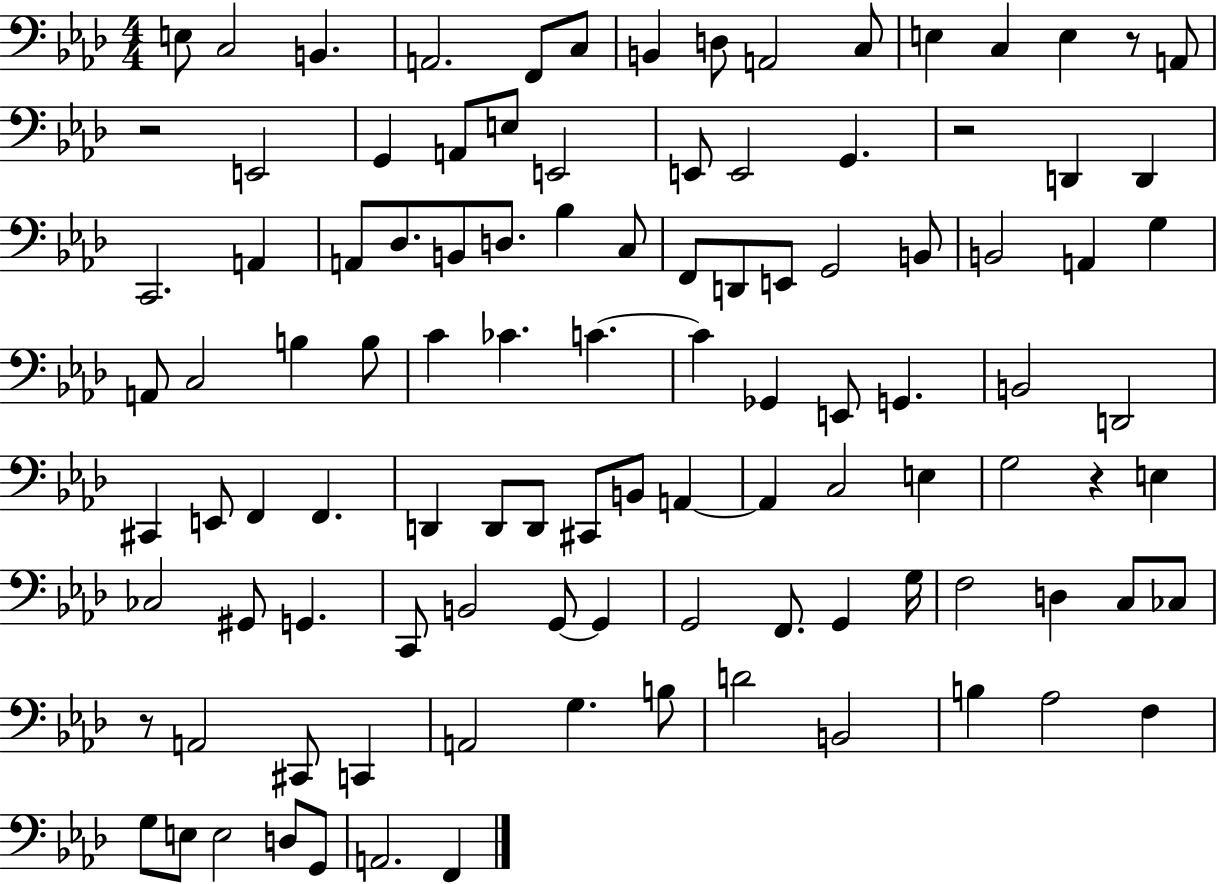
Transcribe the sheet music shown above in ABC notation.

X:1
T:
M:4/4
L:1/8
K:Ab clef=bass
=E, C,4 =B,,3 | =A,,6 F,, C, | =B,,2 =D, =A,,4 C, | =E,2 C,2 =E,2 z =A,, |
z4 =E,,4 | G,,2 =A,, =E, =E,,4 | =E,, =E,,4 G,,3 | z4 =D,,2 =D,,2 |
C,,6 =A,,2 | =A,, D,3/2 =B,, =D,3/2 _B,2 C, | F,, =D,, =E,, G,,4 =B,, | =B,,4 =A,,2 G,2 |
=A,, C,4 =B,2 =B, | C2 _C3 =C3- | C2 _G,,2 =E,, =G,,3 | =B,,4 =D,,4 |
^C,,2 =E,, F,,2 F,,3 | =D,,2 =D,, =D,, ^C,, =B,, =A,,2- | =A,,2 C,4 =E,2 | G,4 z2 =E,2 |
_C,4 ^G,, =G,,3 | C,, =B,,4 G,,- G,,2 | G,,4 F,,3/2 G,,2 G,/2 | F,4 =D,2 C, _C, |
z =A,,4 ^C,, =C,,2 | =A,,4 G,3 =B, | =D4 =B,,4 | =B,2 A,4 F,2 |
G, =E, =E,4 =D, G,, | =A,,6 F,,2 |]